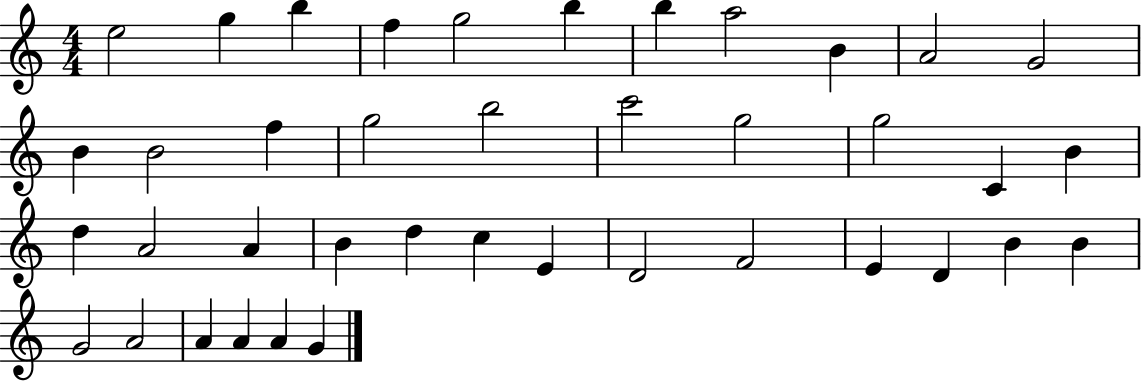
E5/h G5/q B5/q F5/q G5/h B5/q B5/q A5/h B4/q A4/h G4/h B4/q B4/h F5/q G5/h B5/h C6/h G5/h G5/h C4/q B4/q D5/q A4/h A4/q B4/q D5/q C5/q E4/q D4/h F4/h E4/q D4/q B4/q B4/q G4/h A4/h A4/q A4/q A4/q G4/q